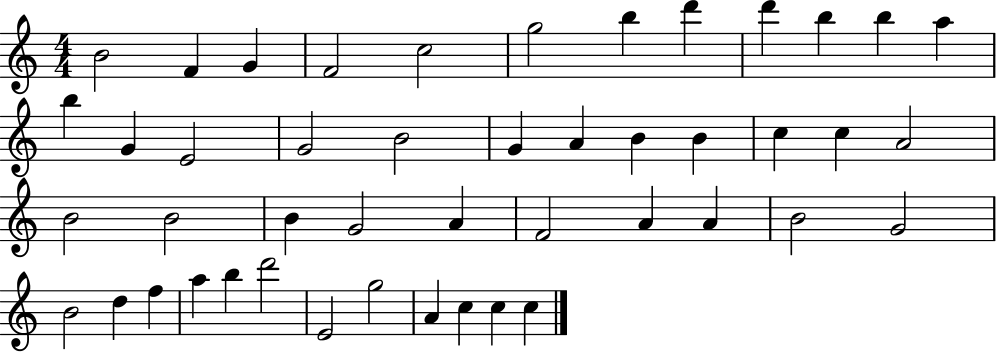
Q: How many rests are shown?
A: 0